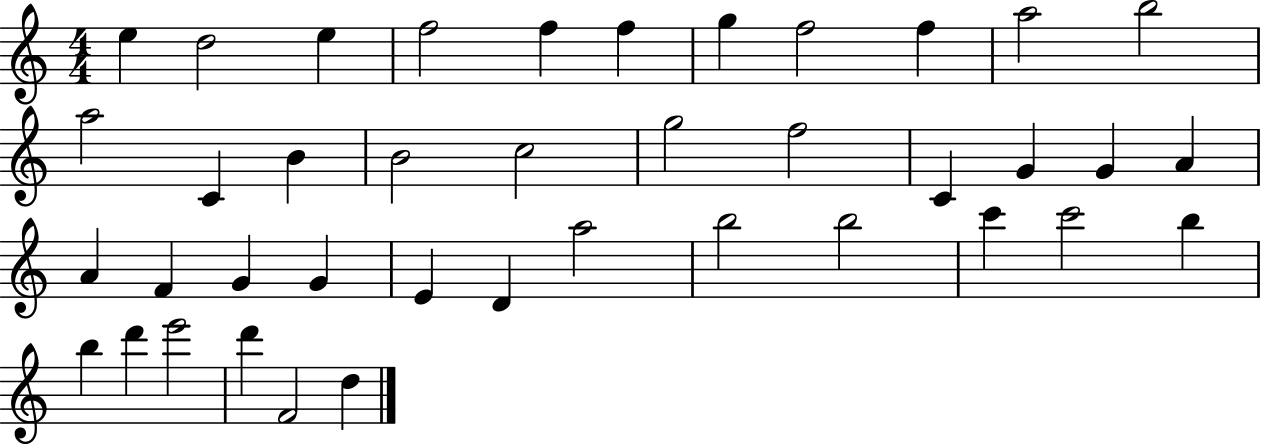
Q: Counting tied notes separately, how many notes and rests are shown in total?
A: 40